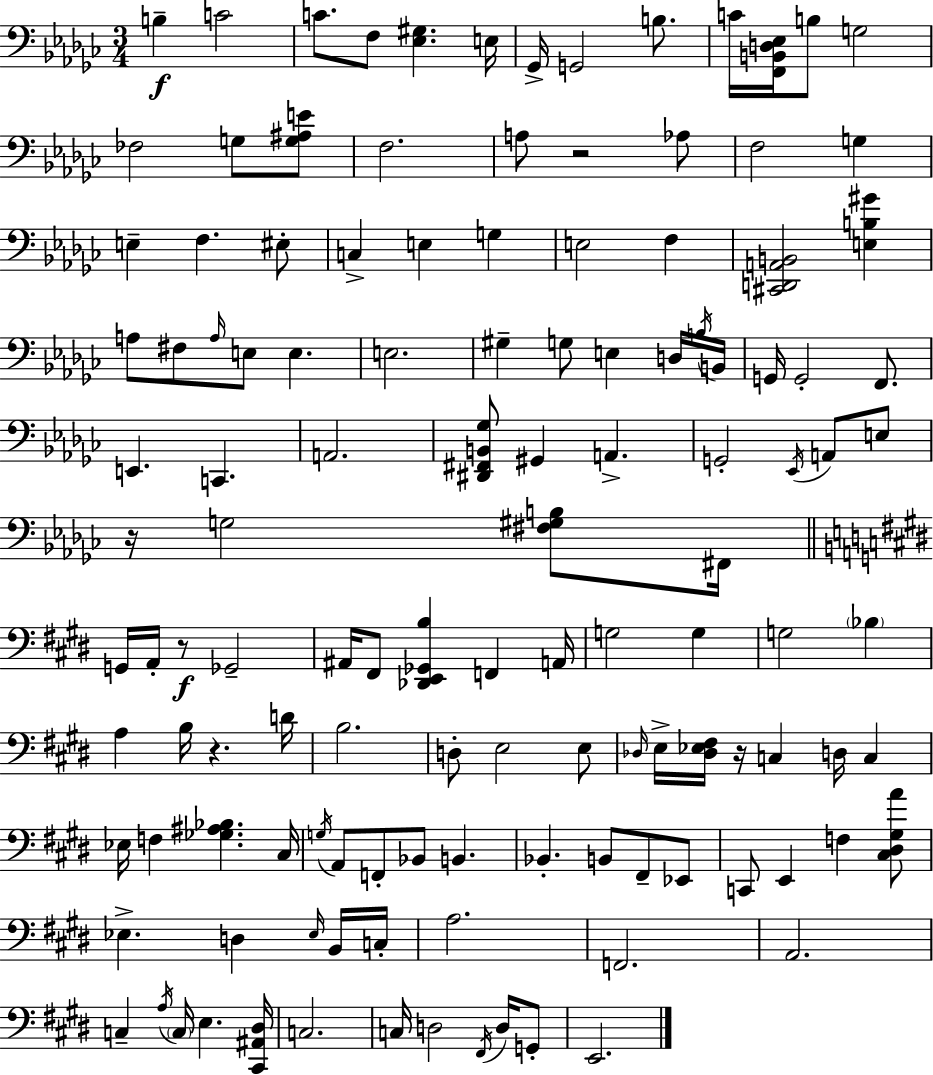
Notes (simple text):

B3/q C4/h C4/e. F3/e [Eb3,G#3]/q. E3/s Gb2/s G2/h B3/e. C4/s [F2,B2,D3,Eb3]/s B3/e G3/h Fb3/h G3/e [G3,A#3,E4]/e F3/h. A3/e R/h Ab3/e F3/h G3/q E3/q F3/q. E#3/e C3/q E3/q G3/q E3/h F3/q [C#2,D2,A2,B2]/h [E3,B3,G#4]/q A3/e F#3/e {A3/s} E3/e E3/q. E3/h. G#3/q G3/e E3/q D3/s {B3/s} B2/s G2/s G2/h F2/e. E2/q. C2/q. A2/h. [D#2,F#2,B2,Gb3]/e G#2/q A2/q. G2/h {Eb2/s} A2/e E3/e R/s G3/h [F#3,G#3,B3]/e F#2/s G2/s A2/s R/e Gb2/h A#2/s F#2/e [Db2,E2,Gb2,B3]/q F2/q A2/s G3/h G3/q G3/h Bb3/q A3/q B3/s R/q. D4/s B3/h. D3/e E3/h E3/e {Db3/s} E3/s [Db3,Eb3,F#3]/s R/s C3/q D3/s C3/q Eb3/s F3/q [Gb3,A#3,Bb3]/q. C#3/s {G3/s} A2/e F2/e Bb2/e B2/q. Bb2/q. B2/e F#2/e Eb2/e C2/e E2/q F3/q [C#3,D#3,G#3,A4]/e Eb3/q. D3/q {Eb3/s} B2/s C3/s A3/h. F2/h. A2/h. C3/q {A3/s} C3/s E3/q. [C#2,A#2,D#3]/s C3/h. C3/s D3/h {F#2/s} D3/s G2/e E2/h.